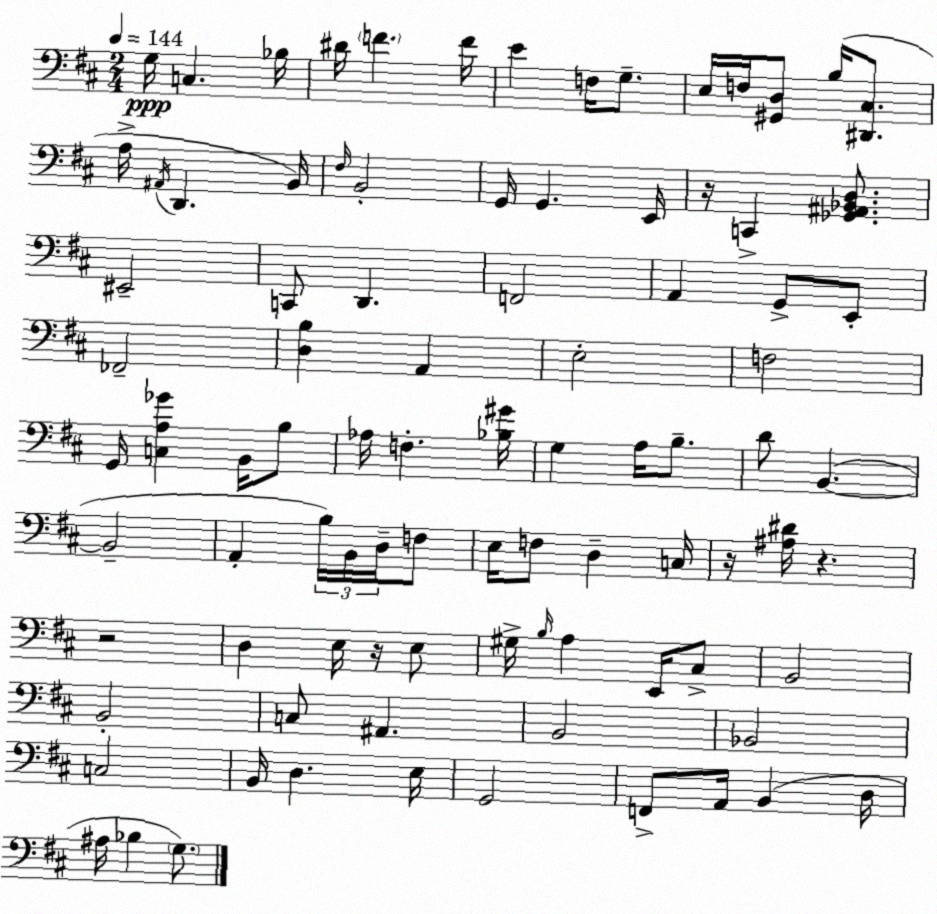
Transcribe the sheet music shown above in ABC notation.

X:1
T:
M:2/4
L:1/8
Q:1/4=144
K:D clef=bass
!ppp!G,/2 =C,3 _B,/2 | ^D/2 =F3 =F/2 | E2 =F,/2 !tenuto!G,3/2 | E,/2 =F,/2 [^G,,D,] (B,/2 [^D,,C,]3/2 |
!accent!A,/2 {/^A,,/2} D,,3 B,,/2) | {F,/2} .B,,4 | G,,/2 G,,3 E,,/2 | z/2 !accent!=C,,2 [_G,,^A,,_B,,D,]3/2 |
!tenuto!^E,,4 | =C,, D,,3 | =F,,4 | A,,2 !accent!G,, .E,, |
!tenuto!_F,,4 | [D,B,]2 A,,2 | .E,4 | =F,4 |
G,,/2 [=C,A,_G]2 B,,/2 B, | _A,/2 .=F,3 [_B,^G]/2 | G,2 A,/2 !tenuto!B,3/2 | D (B,,3- |
!tenuto!B,,4 | .A,,2 (3B,/2) B,,/2 !tenuto!D,/2 =F, | E,/2 =F, !tenuto!D,2 =C,/2 | z/2 [^A,^D]/2 z3 |
z4 | D,2 E,/2 z/2 E, | !accent!^G,/2 {B,/2} A,2 E,,/2 !accent!C, | B,,4 |
.B,,4 | =C, ^A,,3 | B,,4 | _B,,4 |
=C,4 | B,,/2 D,3 E,/2 | G,,4 | !accent!=F,, A,,/2 (B,,2 D,/2 |
^A,/2 _B,2 G,3/2) |]